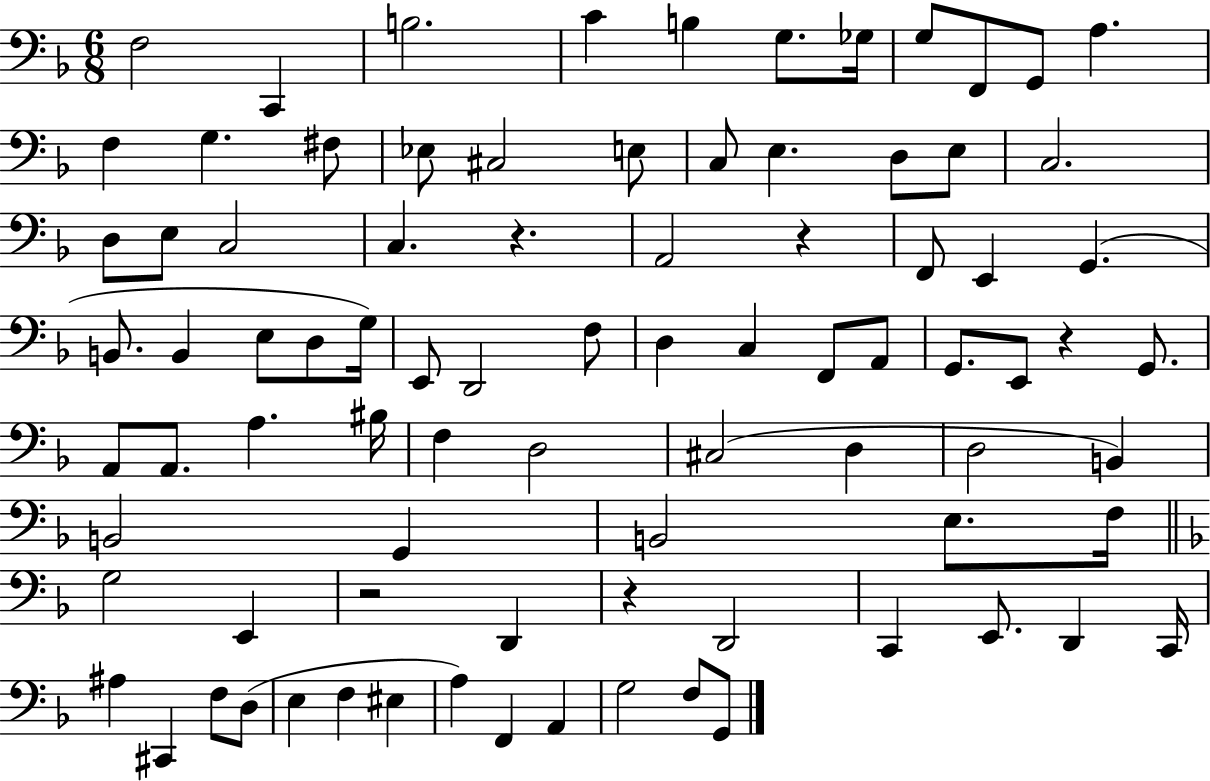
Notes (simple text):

F3/h C2/q B3/h. C4/q B3/q G3/e. Gb3/s G3/e F2/e G2/e A3/q. F3/q G3/q. F#3/e Eb3/e C#3/h E3/e C3/e E3/q. D3/e E3/e C3/h. D3/e E3/e C3/h C3/q. R/q. A2/h R/q F2/e E2/q G2/q. B2/e. B2/q E3/e D3/e G3/s E2/e D2/h F3/e D3/q C3/q F2/e A2/e G2/e. E2/e R/q G2/e. A2/e A2/e. A3/q. B#3/s F3/q D3/h C#3/h D3/q D3/h B2/q B2/h G2/q B2/h E3/e. F3/s G3/h E2/q R/h D2/q R/q D2/h C2/q E2/e. D2/q C2/s A#3/q C#2/q F3/e D3/e E3/q F3/q E#3/q A3/q F2/q A2/q G3/h F3/e G2/e